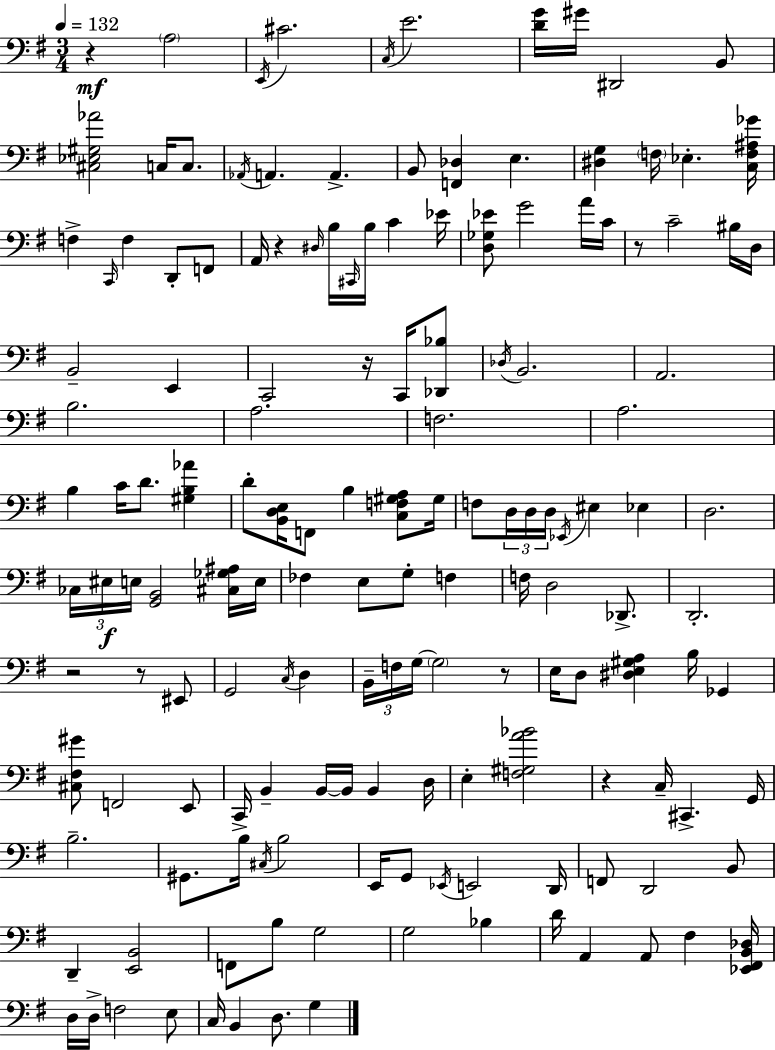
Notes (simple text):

R/q A3/h {E2/s} C#4/h. {C3/s} E4/h. [D4,G4]/s G#4/s D#2/h B2/e [C#3,Eb3,G#3,Ab4]/h C3/s C3/e. {Ab2/s} A2/q. A2/q. B2/e [F2,Db3]/q E3/q. [D#3,G3]/q F3/s Eb3/q. [C3,F3,A#3,Gb4]/s F3/q {C2/s} F3/q D2/e F2/e A2/s R/q {D#3/s} B3/s {C#2/s} B3/s C4/q Eb4/s [D3,Gb3,Eb4]/e G4/h A4/s C4/s R/e C4/h B#3/s D3/s B2/h E2/q C2/h R/s C2/s [Db2,Bb3]/e {Db3/s} B2/h. A2/h. B3/h. A3/h. F3/h. A3/h. B3/q C4/s D4/e. [G#3,B3,Ab4]/q D4/e [B2,D3,E3]/s F2/e B3/q [C3,F3,G#3,A3]/e G#3/s F3/e 3(D3/s D3/s D3/s) {Eb2/s} E#3/q Eb3/q D3/h. 3(Cb3/s E#3/s E3/s) [G2,B2]/h [C#3,Gb3,A#3]/s E3/s Fb3/q E3/e G3/e F3/q F3/s D3/h Db2/e. D2/h. R/h R/e E#2/e G2/h {C3/s} D3/q 3(B2/s F3/s G3/s) G3/h R/e E3/s D3/e [D#3,E3,G#3,A3]/q B3/s Gb2/q [C#3,F#3,G#4]/e F2/h E2/e C2/s B2/q B2/s B2/s B2/q D3/s E3/q [F3,G#3,A4,Bb4]/h R/q C3/s C#2/q. G2/s B3/h. G#2/e. B3/s {C#3/s} B3/h E2/s G2/e {Eb2/s} E2/h D2/s F2/e D2/h B2/e D2/q [E2,B2]/h F2/e B3/e G3/h G3/h Bb3/q D4/s A2/q A2/e F#3/q [Eb2,F#2,B2,Db3]/s D3/s D3/s F3/h E3/e C3/s B2/q D3/e. G3/q